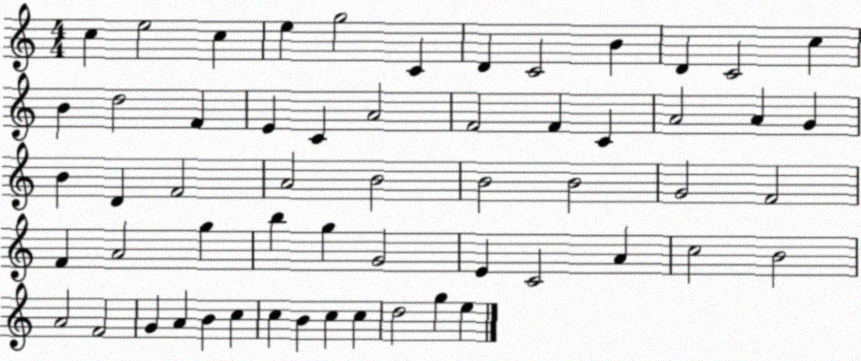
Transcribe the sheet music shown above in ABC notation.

X:1
T:
M:4/4
L:1/8
K:C
c2 e4 c2 | e2 g4 C2 | D2 C4 B2 | D2 C4 c2 |
B2 d4 F2 | E2 C2 A4 | F4 F2 C2 | A4 A2 G2 |
B2 D2 F4 | A4 B4 | B4 B4 | G4 F4 |
F2 A4 g2 | b2 g2 G4 | E2 C4 A2 | c4 B4 |
A4 F4 | G2 A2 B2 c2 | c2 B2 c2 c2 | d4 g2 e2 |]